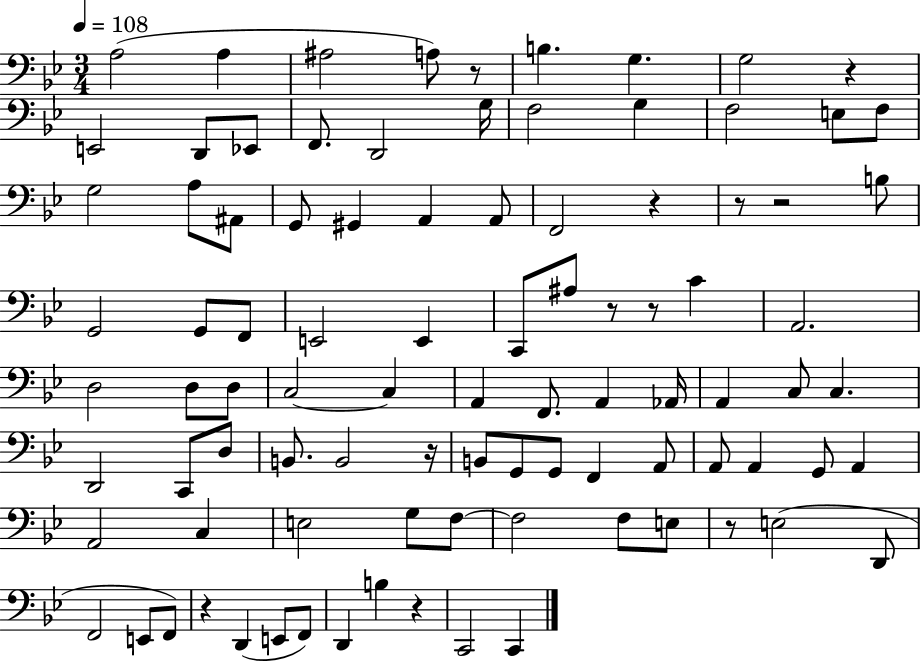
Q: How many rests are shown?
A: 11